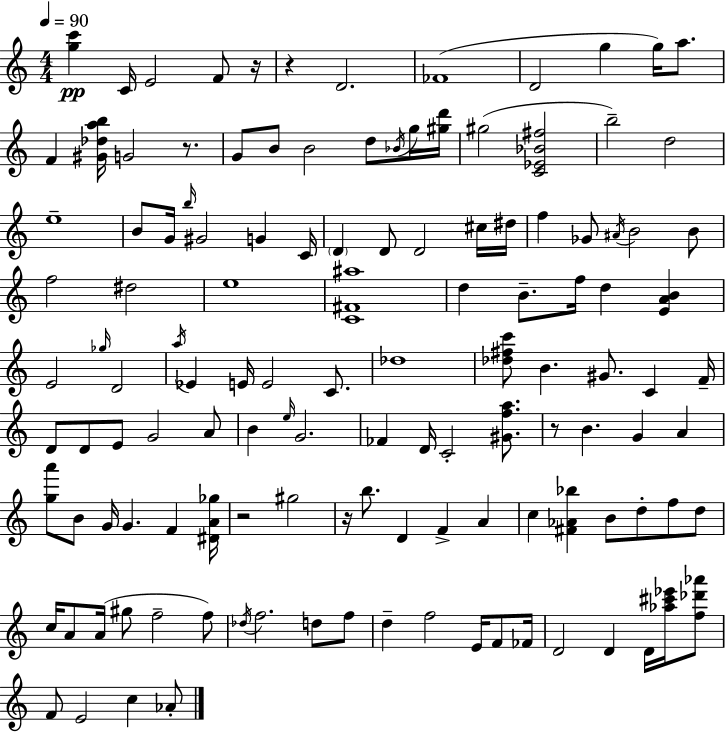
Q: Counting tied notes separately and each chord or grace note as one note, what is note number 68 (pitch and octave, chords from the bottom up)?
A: G4